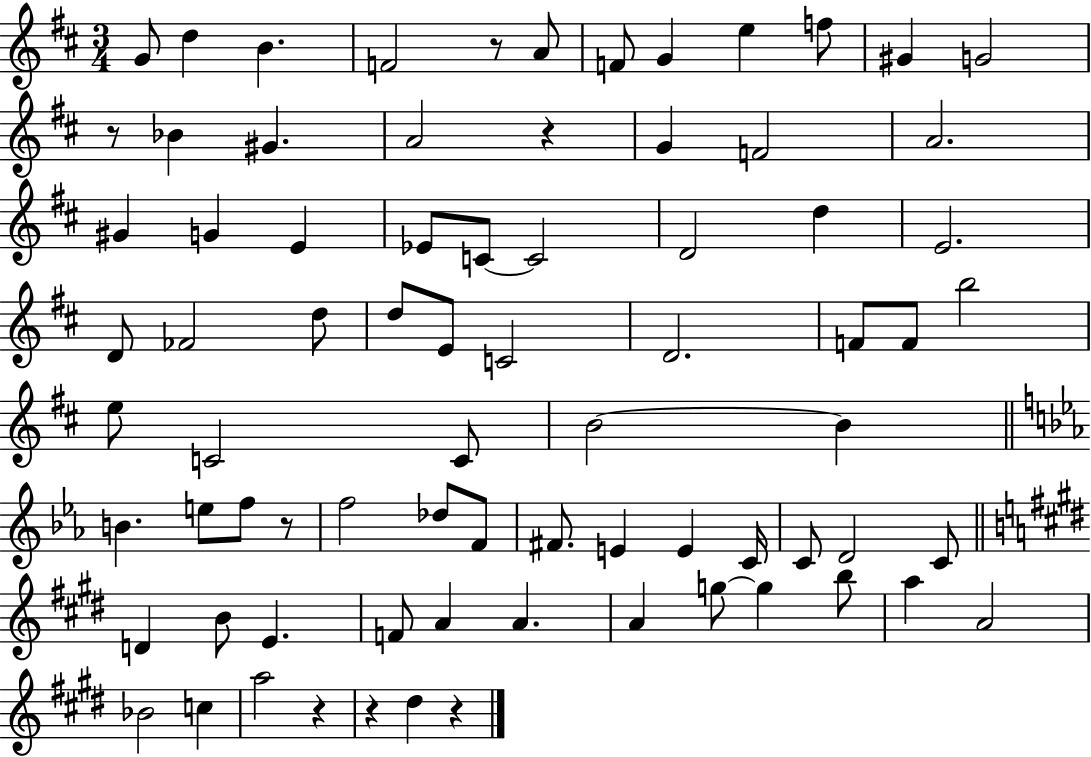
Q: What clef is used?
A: treble